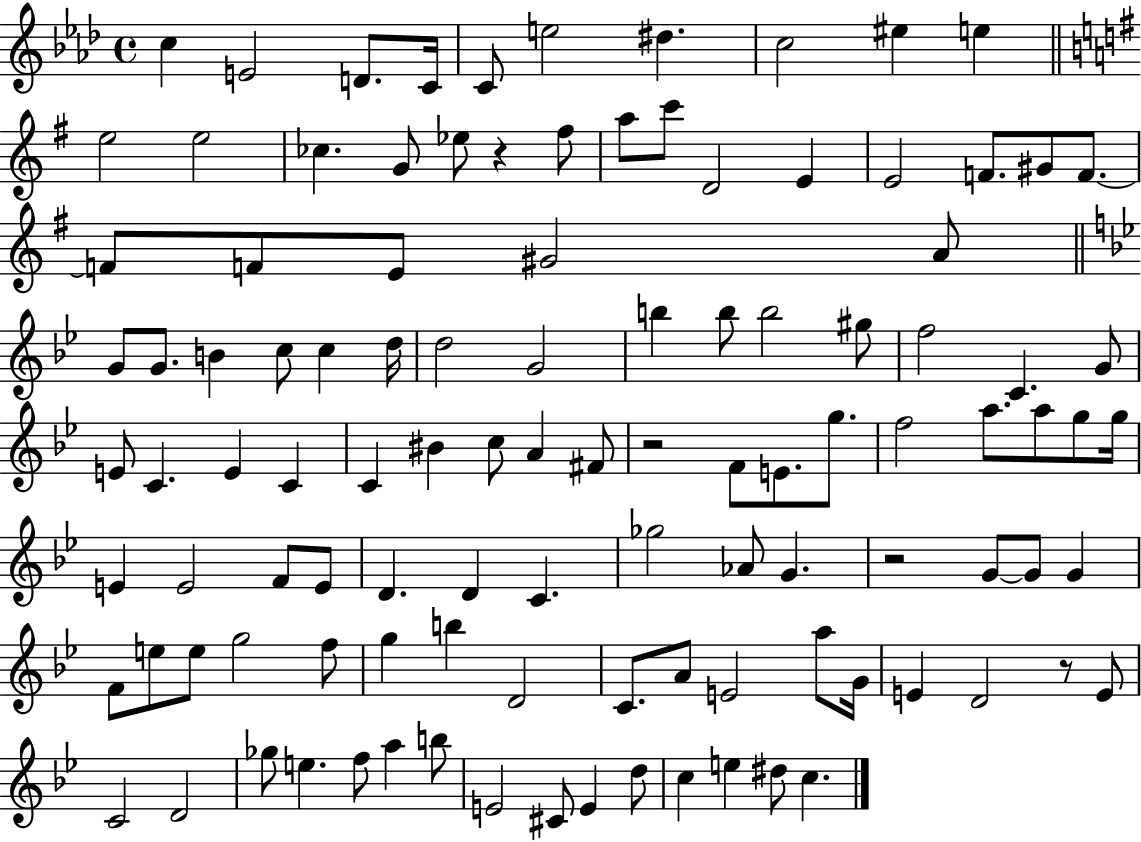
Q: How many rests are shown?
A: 4